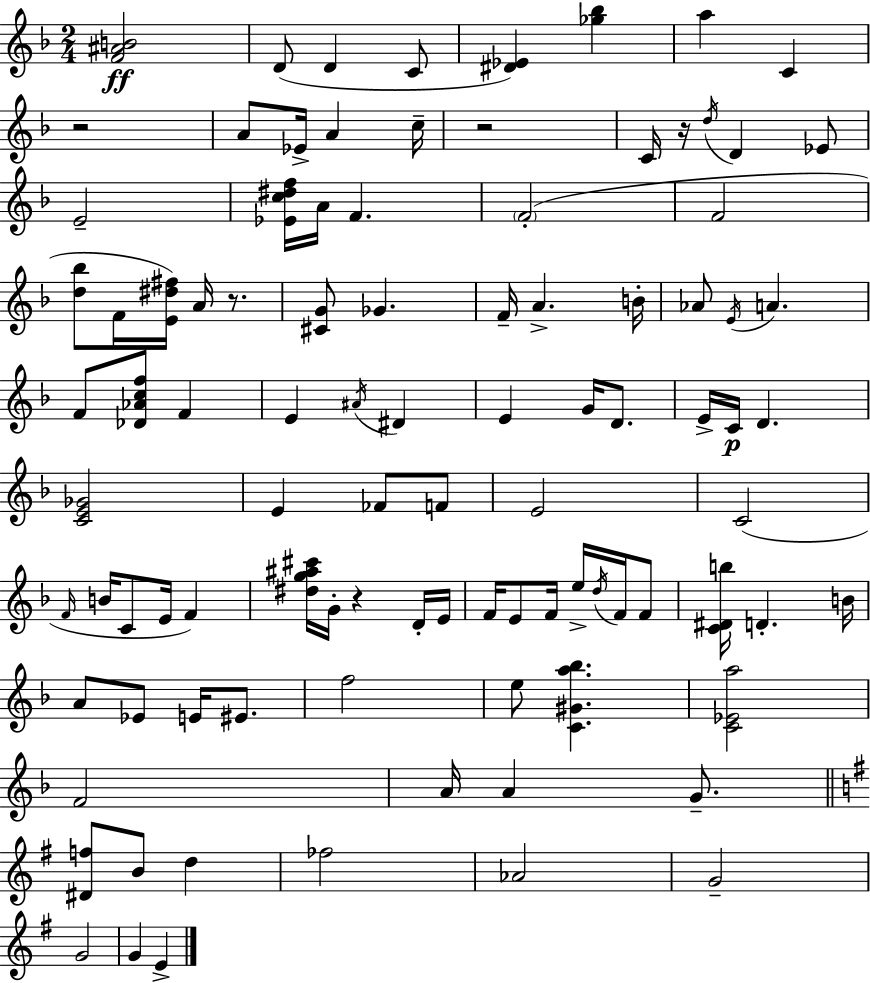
X:1
T:
M:2/4
L:1/8
K:Dm
!ff![F^A=B]4 | (D D2 C | [^D_E]2) [_gb]2 | a2 C2 |
z4 | A !accent!_E/2 A2 !tenuto!c/2 | z4 | C/2 z/2 {/d/2} D2 _E |
!tenuto!E4 | [_Ec^df]/2 A/2 F3 | (.F4 | F4 |
[db] F/2 [E^d^f]/2) A/2 z3/2 | [^CG] _G3 | !tenuto!F/2 !accent!A3 .=B/2 | _A {/E/2} =A3 |
F [_D_Acf] F2 | E2 {/^A/2} ^D2 | E2 G/2 D3/2 | !accent!E/2 !p!C/2 D3 |
[CE_G]4 | E2 _F =F | E4 | (C4 |
{F/2} =B/2 C E/2 F2) | [^dg^a^c']/2 .G/2 z2 .=D/2 E/2 | F/2 E F/2 !accent!e/2 {/d/2} F/2 F | [C^D=b]/2 .=D3 =B/2 |
A _E =E/2 ^E3/2 | f4 | e [C^Gab]3 | [C_Ea]4 |
F4 | A/2 A2 !tenuto!G3/2 ||
K:G
[^D=f] B =d2 | _f4 | _A4 | !tenuto!G4 |
G4 | G2 !accent!E2 |]